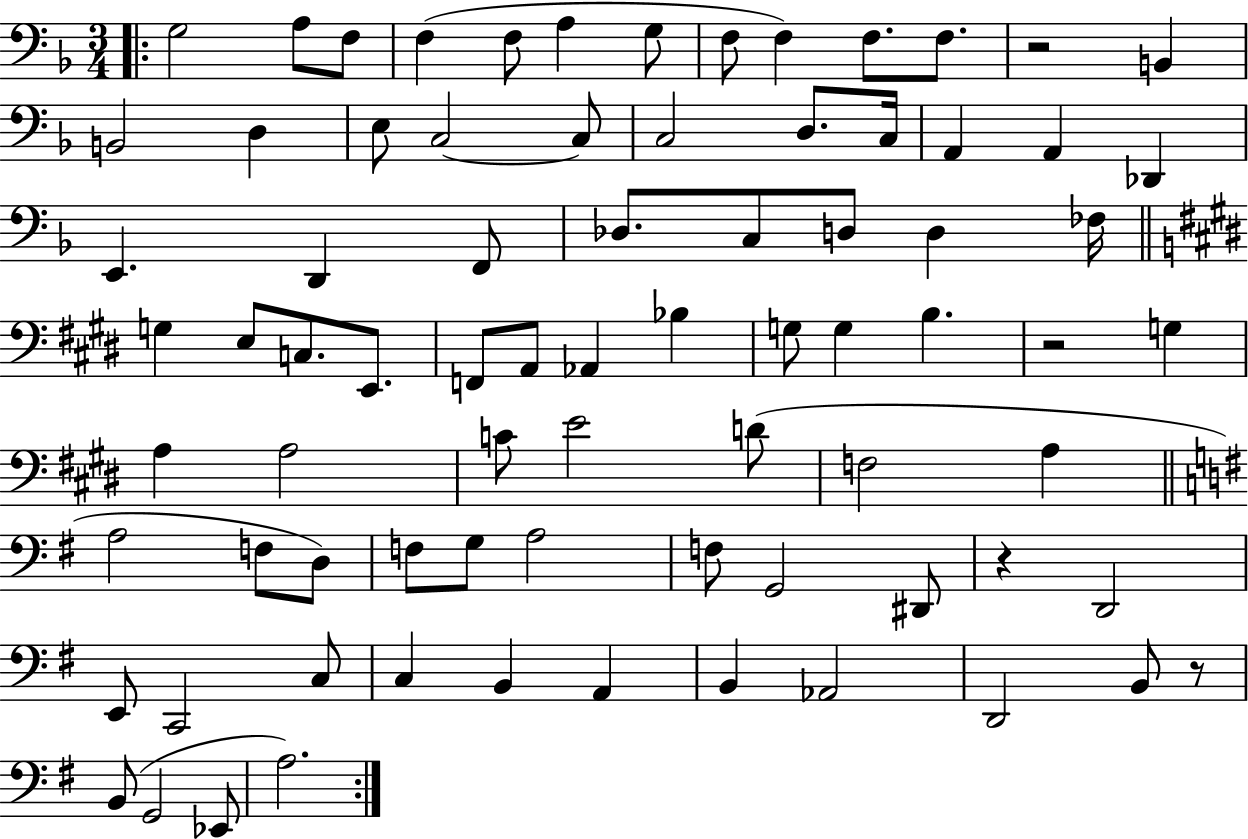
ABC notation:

X:1
T:
M:3/4
L:1/8
K:F clef=bass
|: G,4 A, F, | (F,2 F, A,2 G, | F, F,2) F,3/2 F,3/2 | z4 =B,,2 |
=B,,4 D,2 | E, C,4- C, | C,4 D,3/2 C,/2 | A,,2 A,,2 _D,,2 |
E,,3 D,,2 F,, | _D,3/2 C, =D, =D,2 _F,/2 ||
K:E clef=bass
=G,2 E, =C,3/2 E,,3/2 | =F,, A,, _A,,2 _B,2 | =G, =G,2 B,3 | z4 =G,2 |
A,2 A,4 | =C E4 (=D | =F,4 A,2 ||
K:Em clef=bass
A,4 =F, D,) | =F, G, A,4 | =F, G,,4 ^D,, | z2 D,,4 |
E,, C,,4 C, | C,2 B,,2 A,,2 | B,,2 _A,,4 | D,,4 B,, z |
(B,, G,,4 _E,, | A,6) :|